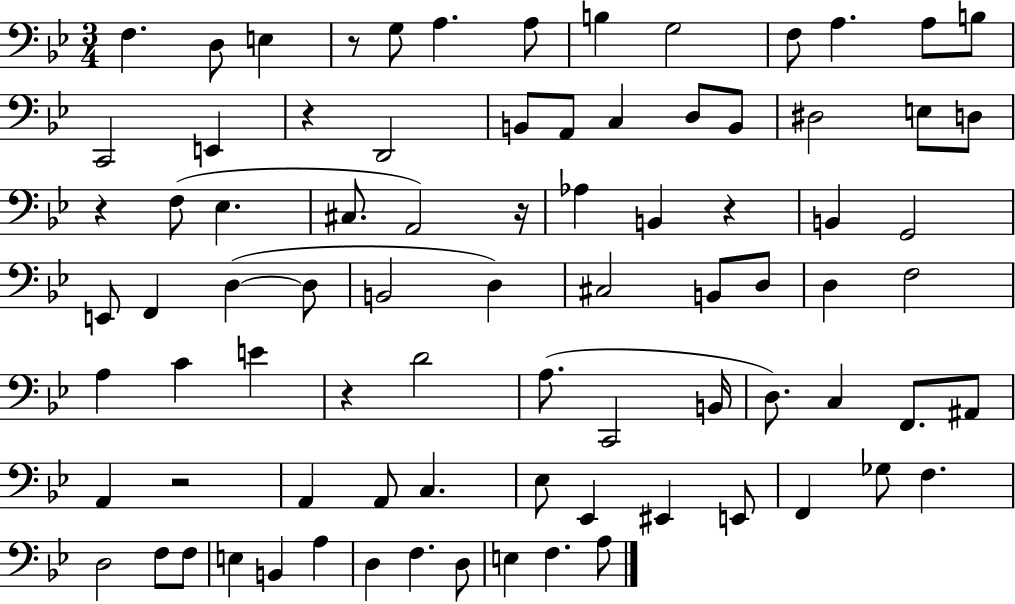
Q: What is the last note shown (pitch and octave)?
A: A3